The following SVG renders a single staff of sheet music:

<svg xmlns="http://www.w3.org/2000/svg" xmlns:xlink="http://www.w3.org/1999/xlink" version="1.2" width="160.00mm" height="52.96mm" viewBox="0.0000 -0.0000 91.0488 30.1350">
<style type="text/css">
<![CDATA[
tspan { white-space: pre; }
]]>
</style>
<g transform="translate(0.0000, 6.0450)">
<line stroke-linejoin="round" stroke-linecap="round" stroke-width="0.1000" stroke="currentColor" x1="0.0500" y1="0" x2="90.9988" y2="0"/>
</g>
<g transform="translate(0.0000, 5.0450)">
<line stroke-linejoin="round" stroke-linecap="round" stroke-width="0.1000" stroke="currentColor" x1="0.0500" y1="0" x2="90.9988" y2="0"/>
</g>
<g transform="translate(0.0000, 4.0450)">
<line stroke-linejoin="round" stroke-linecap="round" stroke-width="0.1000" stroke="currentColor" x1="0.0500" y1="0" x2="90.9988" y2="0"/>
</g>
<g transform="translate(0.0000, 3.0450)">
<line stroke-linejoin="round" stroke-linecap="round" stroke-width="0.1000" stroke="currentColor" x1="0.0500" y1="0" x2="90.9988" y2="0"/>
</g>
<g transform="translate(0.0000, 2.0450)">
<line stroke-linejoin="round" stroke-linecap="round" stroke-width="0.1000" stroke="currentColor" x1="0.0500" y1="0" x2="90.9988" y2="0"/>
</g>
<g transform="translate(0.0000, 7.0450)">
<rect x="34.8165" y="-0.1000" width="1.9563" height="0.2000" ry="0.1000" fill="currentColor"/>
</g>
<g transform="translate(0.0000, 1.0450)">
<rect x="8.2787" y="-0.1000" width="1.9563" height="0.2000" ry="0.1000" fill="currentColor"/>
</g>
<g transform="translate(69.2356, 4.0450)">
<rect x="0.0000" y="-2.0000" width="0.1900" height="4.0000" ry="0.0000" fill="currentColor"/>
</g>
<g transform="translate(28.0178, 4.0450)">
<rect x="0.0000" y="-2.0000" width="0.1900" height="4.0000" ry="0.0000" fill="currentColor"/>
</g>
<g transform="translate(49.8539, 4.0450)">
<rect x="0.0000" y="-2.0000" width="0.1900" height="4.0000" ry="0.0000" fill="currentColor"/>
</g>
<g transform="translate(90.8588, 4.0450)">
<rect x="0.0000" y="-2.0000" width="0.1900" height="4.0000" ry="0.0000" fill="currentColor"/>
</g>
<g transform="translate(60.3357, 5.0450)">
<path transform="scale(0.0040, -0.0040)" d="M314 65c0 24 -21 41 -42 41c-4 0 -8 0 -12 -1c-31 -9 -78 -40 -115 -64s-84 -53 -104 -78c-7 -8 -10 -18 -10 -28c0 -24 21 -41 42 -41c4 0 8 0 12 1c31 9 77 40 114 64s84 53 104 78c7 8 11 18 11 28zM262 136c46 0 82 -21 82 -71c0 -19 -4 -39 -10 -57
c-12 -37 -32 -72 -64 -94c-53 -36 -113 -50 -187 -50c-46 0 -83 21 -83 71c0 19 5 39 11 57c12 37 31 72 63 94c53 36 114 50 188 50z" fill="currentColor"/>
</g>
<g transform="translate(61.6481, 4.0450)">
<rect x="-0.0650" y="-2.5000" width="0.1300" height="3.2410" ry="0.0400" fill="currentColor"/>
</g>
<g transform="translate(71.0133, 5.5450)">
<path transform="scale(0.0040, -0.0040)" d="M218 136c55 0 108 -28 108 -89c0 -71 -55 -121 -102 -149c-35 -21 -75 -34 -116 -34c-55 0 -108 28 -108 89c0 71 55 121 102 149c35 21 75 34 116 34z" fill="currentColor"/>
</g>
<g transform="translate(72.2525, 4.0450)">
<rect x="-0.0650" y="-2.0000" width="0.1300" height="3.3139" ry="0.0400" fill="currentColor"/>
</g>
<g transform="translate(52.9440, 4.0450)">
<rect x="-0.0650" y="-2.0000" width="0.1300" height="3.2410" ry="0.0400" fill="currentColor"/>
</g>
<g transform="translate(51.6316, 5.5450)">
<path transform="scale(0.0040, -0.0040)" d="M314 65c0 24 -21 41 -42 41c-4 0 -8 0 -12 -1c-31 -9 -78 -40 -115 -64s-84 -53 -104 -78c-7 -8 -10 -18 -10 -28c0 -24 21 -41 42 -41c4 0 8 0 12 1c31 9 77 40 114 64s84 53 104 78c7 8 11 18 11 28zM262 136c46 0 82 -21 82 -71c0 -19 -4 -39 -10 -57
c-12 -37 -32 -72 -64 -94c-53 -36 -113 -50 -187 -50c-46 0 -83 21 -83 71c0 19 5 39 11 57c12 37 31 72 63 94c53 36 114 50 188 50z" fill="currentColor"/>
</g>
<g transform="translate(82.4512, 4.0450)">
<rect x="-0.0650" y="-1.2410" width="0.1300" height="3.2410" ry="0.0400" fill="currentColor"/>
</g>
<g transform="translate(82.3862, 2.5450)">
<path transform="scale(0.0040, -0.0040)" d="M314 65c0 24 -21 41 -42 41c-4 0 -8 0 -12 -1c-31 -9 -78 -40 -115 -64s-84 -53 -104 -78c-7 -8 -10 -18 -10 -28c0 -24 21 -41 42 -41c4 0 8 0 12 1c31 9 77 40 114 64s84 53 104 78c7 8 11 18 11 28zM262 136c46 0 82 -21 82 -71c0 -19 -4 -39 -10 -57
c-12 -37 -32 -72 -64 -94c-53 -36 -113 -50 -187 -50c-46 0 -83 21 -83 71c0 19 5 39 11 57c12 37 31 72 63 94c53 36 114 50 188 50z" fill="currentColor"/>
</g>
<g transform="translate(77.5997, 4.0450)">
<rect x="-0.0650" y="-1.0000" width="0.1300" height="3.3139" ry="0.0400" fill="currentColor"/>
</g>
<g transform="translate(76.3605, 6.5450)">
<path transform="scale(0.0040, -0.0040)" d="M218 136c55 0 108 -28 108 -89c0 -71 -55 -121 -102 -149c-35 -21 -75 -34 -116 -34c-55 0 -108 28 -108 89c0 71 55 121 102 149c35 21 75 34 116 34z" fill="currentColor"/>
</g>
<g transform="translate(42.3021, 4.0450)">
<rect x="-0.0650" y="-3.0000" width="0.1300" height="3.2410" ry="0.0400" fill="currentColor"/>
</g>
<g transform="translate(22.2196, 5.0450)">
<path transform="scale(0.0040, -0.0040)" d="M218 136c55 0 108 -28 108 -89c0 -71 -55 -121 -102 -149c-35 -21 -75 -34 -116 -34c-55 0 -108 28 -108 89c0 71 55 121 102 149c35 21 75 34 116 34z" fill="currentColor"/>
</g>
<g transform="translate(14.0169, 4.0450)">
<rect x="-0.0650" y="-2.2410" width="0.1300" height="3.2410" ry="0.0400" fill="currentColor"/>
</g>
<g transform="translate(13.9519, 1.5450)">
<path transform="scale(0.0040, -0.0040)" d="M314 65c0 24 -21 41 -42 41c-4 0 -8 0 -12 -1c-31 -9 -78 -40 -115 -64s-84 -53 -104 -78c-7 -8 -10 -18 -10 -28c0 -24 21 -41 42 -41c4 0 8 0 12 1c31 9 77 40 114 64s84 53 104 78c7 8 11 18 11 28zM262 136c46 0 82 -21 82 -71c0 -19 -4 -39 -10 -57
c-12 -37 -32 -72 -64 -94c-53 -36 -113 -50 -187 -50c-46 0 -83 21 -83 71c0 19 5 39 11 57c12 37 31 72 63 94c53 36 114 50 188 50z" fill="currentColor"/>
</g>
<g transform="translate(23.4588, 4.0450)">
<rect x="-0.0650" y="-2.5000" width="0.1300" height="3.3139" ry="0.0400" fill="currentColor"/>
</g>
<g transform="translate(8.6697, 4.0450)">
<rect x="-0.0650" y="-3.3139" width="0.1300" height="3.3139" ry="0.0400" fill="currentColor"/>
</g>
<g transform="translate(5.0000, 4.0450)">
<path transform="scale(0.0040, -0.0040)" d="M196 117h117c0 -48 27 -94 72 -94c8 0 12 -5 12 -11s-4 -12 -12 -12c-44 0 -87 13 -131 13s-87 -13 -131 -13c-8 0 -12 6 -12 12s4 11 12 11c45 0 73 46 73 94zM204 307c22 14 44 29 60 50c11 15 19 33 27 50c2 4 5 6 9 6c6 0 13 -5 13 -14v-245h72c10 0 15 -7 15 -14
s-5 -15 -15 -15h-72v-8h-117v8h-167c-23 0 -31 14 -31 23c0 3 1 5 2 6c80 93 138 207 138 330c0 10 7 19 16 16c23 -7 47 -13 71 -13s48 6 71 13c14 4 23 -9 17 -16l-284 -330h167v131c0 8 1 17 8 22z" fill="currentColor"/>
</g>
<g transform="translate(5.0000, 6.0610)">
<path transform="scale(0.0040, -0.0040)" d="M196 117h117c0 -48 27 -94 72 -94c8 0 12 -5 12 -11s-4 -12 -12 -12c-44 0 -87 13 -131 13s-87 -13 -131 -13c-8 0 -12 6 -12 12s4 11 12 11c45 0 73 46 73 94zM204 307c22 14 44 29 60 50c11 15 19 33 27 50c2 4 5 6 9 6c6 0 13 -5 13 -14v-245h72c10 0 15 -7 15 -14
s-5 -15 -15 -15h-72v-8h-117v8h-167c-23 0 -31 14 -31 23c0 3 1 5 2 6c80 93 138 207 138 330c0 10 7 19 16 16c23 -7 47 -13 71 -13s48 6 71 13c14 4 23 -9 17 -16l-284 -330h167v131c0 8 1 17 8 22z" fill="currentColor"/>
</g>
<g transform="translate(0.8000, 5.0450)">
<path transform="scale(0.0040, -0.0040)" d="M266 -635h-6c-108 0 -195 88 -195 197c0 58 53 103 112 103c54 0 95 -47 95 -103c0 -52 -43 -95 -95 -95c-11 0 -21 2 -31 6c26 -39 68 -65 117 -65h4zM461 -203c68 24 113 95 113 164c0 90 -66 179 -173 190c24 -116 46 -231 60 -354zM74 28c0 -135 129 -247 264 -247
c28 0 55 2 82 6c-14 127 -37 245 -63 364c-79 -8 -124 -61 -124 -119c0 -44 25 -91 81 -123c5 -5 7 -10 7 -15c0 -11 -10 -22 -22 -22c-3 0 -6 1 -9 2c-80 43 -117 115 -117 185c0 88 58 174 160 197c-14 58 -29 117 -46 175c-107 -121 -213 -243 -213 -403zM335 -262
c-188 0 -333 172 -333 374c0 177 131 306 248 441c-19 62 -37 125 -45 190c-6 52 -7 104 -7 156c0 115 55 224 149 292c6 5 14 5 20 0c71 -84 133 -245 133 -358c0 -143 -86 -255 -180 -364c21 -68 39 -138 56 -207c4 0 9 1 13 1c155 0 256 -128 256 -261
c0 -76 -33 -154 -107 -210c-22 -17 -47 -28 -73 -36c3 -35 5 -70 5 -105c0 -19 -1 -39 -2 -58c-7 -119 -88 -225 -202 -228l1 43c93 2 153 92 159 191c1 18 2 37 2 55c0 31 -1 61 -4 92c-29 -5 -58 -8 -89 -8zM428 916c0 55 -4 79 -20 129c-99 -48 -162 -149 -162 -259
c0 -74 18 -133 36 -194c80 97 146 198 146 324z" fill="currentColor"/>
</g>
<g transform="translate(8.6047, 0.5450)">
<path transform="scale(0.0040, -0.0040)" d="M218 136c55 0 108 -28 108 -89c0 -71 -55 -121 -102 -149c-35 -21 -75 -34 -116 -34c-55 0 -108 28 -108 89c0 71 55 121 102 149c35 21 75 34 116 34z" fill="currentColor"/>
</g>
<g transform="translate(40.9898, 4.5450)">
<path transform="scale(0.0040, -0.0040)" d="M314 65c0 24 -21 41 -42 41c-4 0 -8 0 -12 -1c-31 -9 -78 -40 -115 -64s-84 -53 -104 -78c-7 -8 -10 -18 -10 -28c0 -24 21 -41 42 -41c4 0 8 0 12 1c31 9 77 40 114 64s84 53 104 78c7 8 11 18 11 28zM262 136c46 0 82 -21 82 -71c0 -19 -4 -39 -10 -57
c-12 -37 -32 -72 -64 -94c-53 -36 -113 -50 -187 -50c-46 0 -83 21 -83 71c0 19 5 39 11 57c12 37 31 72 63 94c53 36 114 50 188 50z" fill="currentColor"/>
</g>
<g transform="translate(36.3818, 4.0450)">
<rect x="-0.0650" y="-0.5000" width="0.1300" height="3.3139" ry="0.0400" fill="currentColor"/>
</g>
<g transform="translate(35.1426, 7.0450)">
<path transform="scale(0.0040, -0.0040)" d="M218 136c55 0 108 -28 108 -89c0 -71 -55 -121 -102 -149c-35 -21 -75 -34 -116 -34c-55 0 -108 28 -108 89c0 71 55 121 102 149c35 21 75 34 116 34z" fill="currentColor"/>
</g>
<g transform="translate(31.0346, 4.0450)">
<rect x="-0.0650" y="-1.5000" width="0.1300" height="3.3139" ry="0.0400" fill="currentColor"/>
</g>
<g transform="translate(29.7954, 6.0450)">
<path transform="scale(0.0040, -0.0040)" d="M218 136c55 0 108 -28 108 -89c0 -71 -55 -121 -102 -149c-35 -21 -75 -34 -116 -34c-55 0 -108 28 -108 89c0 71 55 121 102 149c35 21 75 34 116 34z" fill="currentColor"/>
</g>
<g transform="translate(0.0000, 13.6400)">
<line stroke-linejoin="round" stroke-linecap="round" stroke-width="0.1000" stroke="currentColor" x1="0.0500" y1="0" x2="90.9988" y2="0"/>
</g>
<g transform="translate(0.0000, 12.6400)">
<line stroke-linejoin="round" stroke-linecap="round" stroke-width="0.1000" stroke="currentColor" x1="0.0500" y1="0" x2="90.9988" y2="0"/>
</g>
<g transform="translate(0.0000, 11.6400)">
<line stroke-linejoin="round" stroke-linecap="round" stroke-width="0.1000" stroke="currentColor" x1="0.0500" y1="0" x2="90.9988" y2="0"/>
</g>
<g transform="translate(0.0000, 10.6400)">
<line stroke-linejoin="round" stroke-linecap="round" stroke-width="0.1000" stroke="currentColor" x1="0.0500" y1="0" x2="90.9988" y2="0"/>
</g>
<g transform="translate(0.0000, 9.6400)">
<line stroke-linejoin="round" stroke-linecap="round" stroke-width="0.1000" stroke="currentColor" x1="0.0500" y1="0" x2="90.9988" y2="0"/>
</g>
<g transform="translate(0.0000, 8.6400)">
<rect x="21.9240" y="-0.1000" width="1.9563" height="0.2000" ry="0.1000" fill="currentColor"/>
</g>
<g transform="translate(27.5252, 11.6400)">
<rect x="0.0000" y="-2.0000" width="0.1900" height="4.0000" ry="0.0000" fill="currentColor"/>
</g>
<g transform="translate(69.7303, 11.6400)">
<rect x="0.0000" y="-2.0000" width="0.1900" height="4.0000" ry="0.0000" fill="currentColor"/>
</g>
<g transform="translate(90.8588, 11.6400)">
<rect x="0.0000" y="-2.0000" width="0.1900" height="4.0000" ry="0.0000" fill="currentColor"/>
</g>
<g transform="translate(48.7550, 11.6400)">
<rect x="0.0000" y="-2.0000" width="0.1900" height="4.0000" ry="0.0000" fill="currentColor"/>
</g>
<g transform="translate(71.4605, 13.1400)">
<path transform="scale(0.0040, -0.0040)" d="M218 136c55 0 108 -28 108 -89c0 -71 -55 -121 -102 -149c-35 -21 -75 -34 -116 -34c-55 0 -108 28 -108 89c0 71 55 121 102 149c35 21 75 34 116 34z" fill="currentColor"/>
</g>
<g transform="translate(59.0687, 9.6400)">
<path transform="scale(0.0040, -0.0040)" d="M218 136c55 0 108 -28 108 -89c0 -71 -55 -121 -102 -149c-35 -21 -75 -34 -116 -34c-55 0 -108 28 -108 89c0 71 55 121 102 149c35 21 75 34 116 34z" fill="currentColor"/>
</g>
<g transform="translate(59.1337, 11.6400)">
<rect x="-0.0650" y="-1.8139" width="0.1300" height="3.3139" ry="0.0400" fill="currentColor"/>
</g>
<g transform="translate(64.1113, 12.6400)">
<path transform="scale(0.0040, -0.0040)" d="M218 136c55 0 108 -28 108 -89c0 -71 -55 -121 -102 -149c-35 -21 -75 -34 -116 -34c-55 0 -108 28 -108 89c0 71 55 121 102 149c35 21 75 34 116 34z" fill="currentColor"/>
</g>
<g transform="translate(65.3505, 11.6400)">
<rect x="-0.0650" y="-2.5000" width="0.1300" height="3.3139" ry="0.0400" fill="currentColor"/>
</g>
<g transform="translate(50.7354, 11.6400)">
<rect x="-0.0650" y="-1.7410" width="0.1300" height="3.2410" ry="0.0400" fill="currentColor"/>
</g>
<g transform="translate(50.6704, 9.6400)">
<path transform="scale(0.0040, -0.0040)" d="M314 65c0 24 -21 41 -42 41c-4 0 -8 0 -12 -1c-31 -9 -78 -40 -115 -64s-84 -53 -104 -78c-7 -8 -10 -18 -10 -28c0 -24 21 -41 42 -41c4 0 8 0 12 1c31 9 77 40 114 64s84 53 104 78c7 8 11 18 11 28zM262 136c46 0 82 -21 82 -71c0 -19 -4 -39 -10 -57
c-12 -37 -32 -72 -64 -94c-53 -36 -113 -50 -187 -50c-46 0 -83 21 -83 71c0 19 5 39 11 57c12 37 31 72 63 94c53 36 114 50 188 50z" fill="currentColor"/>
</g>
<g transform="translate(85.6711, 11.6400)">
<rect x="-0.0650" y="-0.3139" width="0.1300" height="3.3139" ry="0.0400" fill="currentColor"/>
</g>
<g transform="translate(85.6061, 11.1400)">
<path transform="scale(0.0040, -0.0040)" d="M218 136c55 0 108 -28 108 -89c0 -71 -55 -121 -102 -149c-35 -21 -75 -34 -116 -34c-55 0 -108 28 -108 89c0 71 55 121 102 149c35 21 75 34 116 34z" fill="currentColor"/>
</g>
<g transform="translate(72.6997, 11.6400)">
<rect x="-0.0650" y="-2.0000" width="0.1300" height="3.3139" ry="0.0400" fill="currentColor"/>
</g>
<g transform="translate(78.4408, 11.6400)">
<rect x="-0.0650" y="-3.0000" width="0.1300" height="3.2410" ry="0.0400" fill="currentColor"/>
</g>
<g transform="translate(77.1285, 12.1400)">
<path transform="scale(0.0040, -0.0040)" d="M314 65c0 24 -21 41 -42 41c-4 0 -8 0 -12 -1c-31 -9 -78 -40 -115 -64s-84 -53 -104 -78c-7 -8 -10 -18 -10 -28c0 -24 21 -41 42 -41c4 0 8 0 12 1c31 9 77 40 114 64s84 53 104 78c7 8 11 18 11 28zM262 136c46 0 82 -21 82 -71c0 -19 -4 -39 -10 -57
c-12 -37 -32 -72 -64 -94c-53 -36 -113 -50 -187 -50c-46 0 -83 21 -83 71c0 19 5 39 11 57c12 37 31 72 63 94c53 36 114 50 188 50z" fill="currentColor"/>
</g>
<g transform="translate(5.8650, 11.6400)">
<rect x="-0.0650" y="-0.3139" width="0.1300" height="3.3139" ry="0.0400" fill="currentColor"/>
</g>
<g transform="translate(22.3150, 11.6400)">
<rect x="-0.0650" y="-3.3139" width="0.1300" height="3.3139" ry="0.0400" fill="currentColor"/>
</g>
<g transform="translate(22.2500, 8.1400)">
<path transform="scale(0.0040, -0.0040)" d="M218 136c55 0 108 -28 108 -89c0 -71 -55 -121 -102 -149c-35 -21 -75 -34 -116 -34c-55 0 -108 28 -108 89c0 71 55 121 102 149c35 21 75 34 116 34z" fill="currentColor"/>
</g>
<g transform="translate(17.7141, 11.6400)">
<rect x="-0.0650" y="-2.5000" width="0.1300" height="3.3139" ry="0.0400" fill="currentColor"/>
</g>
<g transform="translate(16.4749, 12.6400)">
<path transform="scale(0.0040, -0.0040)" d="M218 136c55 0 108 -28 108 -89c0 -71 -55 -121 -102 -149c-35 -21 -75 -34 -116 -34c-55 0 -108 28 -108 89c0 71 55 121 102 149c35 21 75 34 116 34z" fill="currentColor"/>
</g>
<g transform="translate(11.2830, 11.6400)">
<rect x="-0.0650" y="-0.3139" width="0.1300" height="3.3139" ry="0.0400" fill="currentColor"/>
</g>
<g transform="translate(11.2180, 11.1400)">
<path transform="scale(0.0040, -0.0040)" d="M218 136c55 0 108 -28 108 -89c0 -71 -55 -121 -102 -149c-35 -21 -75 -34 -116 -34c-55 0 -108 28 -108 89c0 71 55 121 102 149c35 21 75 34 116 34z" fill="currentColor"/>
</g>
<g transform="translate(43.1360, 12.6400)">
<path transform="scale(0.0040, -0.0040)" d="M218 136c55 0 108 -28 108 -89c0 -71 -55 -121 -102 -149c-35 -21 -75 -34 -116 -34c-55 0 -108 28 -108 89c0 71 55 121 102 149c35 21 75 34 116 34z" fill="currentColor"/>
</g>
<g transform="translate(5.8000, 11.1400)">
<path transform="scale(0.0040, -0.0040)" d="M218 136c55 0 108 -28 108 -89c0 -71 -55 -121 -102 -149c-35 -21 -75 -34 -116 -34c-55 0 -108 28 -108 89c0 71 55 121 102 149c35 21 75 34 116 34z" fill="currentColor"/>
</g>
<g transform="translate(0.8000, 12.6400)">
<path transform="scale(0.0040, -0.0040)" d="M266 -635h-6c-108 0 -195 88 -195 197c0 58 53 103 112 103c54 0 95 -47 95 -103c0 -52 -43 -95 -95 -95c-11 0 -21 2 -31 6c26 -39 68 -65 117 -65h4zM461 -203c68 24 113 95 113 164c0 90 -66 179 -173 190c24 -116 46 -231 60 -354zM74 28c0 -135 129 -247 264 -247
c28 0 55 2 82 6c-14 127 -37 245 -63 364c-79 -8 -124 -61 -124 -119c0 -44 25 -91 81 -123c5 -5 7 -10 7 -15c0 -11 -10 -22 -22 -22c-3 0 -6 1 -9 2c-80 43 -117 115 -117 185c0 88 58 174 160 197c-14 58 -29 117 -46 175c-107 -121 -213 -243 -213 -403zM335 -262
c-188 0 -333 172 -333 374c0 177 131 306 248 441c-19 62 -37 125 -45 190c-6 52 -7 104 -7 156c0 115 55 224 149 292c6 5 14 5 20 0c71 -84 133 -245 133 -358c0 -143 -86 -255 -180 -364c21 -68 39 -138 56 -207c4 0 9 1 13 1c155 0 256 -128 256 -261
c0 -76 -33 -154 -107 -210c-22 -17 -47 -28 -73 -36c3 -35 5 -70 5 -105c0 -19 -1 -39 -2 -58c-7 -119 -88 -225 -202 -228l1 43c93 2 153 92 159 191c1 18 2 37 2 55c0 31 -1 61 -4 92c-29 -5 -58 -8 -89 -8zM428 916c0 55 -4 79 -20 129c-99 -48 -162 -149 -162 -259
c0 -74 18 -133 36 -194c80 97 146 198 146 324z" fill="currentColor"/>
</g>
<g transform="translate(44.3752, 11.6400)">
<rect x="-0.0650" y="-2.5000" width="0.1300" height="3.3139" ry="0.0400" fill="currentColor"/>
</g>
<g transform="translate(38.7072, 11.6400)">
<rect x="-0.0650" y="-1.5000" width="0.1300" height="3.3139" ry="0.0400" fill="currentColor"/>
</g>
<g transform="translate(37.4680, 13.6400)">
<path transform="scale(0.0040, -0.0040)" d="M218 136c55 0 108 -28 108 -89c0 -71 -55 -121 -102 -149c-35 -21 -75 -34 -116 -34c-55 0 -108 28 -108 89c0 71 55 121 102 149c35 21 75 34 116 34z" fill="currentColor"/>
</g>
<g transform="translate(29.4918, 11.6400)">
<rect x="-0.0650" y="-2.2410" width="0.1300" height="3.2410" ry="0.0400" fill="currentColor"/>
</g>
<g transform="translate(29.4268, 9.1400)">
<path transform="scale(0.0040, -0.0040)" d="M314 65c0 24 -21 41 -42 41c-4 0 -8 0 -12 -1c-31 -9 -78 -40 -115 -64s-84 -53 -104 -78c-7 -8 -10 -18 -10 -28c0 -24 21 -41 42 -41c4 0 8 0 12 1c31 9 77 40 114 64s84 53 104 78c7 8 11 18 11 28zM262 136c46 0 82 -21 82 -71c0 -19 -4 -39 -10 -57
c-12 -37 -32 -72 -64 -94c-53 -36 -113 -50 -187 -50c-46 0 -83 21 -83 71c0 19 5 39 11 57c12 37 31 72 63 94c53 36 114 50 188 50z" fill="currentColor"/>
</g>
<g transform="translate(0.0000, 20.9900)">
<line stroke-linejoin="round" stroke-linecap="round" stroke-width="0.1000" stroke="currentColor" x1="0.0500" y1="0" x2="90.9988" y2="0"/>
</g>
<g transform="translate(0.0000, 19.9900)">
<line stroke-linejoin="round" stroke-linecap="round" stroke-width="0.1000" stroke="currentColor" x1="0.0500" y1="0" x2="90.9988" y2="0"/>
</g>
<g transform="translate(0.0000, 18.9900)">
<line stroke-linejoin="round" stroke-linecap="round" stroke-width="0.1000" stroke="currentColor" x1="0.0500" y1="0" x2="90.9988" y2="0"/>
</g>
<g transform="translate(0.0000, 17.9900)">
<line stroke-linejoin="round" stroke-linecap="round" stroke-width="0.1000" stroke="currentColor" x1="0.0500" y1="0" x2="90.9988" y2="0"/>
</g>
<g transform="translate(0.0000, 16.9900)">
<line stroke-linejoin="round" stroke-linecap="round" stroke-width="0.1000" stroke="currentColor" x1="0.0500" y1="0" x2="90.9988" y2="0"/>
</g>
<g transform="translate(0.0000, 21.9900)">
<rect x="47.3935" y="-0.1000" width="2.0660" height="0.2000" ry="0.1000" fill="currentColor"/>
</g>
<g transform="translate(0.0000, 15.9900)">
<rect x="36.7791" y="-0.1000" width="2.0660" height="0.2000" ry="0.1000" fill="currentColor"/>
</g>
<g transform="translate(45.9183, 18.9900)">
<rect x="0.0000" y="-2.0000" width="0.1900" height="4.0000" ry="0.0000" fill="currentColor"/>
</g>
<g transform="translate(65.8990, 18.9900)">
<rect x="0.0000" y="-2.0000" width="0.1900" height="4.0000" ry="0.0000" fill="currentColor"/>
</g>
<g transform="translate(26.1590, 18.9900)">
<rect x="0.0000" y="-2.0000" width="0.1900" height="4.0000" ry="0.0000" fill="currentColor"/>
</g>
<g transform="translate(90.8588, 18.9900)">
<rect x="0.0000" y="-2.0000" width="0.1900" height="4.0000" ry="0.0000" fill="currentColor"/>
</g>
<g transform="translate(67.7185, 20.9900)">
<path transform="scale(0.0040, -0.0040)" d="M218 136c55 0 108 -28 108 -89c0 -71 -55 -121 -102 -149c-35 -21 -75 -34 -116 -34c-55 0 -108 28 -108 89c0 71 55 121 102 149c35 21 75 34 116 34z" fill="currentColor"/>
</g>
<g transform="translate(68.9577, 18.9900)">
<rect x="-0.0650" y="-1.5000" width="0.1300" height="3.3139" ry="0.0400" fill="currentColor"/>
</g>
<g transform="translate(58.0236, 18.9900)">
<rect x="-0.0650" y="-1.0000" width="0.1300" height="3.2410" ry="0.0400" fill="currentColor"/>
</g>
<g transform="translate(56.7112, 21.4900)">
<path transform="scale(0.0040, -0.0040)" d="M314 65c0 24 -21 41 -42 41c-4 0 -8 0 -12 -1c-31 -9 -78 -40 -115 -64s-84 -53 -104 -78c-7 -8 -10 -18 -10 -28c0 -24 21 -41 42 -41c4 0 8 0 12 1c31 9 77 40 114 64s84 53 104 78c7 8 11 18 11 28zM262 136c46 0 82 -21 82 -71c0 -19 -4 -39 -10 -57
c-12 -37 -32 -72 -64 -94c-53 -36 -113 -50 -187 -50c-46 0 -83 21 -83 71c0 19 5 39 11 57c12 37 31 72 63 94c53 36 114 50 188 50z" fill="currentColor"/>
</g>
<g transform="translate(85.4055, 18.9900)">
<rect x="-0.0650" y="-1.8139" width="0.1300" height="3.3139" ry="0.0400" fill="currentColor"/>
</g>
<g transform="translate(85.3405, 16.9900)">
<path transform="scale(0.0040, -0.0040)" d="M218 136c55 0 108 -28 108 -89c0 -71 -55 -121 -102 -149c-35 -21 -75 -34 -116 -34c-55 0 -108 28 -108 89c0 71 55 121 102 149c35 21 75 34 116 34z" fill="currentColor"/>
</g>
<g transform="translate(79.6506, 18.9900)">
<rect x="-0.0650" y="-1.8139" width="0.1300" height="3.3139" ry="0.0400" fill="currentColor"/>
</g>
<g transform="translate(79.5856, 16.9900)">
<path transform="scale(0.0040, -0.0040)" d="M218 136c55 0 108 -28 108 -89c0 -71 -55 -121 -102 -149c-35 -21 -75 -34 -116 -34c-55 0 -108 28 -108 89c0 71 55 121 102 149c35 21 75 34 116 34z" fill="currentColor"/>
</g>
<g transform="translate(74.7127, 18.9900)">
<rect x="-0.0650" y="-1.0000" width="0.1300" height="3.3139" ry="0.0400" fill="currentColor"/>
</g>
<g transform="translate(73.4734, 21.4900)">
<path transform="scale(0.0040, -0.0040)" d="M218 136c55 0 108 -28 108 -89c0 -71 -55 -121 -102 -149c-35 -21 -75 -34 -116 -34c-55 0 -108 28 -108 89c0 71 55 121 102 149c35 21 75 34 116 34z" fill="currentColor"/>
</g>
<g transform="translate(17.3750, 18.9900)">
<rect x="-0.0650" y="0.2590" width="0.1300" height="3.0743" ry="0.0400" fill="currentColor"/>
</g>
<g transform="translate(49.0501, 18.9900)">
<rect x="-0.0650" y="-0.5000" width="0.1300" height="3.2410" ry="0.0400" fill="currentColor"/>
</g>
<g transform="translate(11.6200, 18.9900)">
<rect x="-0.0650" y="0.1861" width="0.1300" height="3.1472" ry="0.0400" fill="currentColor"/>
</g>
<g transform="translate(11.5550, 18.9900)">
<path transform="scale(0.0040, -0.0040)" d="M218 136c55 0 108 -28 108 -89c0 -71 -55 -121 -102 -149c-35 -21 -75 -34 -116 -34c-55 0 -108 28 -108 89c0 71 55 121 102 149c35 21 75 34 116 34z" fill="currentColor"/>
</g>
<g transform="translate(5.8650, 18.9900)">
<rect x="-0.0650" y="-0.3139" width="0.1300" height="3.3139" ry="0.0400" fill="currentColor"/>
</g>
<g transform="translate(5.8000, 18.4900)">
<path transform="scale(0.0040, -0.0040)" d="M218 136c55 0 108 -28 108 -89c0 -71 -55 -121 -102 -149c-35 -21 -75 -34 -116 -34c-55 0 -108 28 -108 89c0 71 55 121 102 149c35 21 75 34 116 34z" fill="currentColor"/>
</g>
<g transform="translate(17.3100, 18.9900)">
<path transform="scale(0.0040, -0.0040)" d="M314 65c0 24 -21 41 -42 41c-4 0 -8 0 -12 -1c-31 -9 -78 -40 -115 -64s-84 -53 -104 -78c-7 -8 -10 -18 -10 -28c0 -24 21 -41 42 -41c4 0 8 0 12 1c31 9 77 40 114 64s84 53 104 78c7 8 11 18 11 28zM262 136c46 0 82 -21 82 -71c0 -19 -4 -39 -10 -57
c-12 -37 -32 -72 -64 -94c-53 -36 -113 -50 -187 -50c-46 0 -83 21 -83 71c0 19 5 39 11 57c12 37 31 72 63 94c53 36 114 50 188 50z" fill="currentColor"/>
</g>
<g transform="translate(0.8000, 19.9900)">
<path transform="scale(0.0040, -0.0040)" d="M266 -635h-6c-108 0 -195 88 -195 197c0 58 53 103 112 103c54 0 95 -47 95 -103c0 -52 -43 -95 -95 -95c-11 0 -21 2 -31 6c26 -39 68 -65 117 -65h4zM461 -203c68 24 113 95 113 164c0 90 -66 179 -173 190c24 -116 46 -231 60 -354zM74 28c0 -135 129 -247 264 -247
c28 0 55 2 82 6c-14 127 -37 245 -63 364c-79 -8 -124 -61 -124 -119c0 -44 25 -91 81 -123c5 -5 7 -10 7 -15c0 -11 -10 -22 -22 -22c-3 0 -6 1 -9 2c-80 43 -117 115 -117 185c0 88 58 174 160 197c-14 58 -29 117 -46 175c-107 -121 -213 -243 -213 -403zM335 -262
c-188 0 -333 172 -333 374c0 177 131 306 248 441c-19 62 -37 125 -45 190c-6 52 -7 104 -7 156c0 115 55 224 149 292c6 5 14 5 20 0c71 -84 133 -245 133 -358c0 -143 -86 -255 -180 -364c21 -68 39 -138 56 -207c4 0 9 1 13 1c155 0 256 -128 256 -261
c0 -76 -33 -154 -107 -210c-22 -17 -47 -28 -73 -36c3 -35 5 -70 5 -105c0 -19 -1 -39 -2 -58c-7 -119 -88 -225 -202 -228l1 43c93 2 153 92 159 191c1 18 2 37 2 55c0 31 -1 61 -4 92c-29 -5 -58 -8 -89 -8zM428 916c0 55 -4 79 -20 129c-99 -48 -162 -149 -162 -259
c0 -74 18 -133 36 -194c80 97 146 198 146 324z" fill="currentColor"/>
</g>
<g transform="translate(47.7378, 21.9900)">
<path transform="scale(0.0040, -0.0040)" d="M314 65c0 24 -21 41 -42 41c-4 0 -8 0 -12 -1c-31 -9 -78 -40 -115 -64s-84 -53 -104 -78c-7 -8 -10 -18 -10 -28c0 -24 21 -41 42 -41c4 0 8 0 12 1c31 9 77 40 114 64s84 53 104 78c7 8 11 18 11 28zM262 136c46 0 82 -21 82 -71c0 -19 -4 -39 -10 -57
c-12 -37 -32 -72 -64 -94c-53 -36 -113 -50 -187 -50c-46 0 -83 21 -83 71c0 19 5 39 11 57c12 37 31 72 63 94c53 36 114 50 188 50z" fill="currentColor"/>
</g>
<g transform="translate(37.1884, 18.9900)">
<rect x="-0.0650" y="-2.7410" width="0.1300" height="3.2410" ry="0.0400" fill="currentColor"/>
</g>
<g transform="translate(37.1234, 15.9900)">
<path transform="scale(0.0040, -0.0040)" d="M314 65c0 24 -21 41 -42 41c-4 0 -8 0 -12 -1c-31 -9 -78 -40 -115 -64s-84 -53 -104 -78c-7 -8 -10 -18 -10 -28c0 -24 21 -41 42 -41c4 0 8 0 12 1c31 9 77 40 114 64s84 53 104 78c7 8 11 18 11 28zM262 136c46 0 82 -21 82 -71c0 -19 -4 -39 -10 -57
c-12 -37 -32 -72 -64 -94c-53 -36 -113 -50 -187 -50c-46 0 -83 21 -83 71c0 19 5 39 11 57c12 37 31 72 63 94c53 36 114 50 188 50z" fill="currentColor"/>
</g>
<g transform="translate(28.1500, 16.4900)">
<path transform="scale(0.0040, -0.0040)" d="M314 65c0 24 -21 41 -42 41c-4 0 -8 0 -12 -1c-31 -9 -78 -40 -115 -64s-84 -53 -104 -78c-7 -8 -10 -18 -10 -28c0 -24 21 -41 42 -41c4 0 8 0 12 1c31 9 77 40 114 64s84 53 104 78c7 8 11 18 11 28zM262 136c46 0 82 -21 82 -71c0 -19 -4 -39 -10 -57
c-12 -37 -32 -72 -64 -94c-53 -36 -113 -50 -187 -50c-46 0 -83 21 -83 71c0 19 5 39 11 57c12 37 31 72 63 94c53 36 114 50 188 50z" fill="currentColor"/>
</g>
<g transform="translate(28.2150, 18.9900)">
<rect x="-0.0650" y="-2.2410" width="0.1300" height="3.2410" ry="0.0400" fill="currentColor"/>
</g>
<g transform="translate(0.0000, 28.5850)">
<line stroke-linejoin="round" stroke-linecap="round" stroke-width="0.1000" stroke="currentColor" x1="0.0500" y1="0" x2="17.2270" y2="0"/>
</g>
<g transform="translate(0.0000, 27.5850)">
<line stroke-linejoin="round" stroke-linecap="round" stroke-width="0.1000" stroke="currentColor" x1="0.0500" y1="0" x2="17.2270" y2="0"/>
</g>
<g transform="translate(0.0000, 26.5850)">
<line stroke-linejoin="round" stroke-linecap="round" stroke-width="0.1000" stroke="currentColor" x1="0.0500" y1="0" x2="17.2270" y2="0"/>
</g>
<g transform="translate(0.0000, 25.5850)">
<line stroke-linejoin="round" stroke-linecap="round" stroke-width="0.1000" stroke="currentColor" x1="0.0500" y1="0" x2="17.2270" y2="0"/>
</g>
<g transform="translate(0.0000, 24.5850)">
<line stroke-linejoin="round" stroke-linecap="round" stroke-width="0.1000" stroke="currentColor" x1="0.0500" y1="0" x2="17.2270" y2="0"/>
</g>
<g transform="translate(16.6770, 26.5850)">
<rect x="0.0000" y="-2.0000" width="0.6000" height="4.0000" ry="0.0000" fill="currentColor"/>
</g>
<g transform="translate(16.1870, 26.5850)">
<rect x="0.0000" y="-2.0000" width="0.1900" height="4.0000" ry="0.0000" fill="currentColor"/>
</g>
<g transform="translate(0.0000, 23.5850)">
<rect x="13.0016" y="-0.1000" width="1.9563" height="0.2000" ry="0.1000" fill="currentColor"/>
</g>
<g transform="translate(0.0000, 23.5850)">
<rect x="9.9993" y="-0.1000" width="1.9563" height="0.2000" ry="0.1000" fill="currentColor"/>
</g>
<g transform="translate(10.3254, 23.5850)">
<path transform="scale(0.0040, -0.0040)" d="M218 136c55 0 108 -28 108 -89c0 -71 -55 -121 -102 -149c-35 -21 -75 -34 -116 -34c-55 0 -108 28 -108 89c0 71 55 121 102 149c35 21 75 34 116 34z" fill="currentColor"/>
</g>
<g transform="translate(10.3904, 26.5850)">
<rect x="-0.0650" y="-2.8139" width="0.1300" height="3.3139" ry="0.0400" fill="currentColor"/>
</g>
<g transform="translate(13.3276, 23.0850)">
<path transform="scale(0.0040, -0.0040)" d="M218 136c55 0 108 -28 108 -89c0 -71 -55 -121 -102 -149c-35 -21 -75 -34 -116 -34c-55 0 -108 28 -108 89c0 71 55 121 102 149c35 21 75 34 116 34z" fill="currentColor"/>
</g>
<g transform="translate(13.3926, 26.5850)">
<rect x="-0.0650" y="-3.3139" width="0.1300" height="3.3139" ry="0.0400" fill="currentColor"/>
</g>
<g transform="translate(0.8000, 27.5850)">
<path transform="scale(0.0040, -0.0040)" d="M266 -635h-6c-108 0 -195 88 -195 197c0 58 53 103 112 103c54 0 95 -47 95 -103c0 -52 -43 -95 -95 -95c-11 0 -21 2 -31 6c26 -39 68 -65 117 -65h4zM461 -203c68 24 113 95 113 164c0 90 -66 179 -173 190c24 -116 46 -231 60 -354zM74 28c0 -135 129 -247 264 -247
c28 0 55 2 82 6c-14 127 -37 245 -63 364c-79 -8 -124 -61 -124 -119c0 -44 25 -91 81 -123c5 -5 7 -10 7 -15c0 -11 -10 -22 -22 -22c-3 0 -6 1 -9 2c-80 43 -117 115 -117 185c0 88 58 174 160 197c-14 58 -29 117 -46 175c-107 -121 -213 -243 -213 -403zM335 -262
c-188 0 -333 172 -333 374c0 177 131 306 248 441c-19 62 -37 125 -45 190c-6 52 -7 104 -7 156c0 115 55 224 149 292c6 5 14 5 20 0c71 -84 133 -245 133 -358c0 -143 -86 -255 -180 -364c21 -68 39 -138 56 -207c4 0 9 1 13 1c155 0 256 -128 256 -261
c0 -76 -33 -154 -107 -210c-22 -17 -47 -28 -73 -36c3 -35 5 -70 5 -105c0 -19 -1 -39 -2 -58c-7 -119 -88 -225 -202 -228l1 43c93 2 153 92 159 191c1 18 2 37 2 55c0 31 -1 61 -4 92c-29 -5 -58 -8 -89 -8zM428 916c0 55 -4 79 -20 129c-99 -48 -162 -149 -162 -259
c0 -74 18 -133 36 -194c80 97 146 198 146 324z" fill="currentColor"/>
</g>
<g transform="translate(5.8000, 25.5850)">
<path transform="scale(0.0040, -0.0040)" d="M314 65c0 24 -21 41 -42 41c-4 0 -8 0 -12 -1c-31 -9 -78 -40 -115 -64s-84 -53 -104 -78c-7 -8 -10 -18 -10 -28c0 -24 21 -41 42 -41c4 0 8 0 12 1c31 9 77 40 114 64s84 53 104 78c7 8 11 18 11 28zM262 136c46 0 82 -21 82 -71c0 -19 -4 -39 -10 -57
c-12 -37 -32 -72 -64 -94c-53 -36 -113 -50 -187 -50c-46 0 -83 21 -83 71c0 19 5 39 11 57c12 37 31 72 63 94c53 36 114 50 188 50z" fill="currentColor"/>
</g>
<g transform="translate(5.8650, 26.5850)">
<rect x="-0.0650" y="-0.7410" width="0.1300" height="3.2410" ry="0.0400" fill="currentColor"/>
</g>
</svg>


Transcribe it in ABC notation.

X:1
T:
M:4/4
L:1/8
K:C
b2 g4 G2 | E2 C2 A4 | F4 G4 | F2 D2 e4 |
c2 c2 G2 b2 | g4 E2 G2 | f4 f2 G2 | F2 A4 c2 |
c2 B2 B4 | g4 a4 | C4 D4 | E2 D2 f2 f2 |
d4 a2 b2 |]